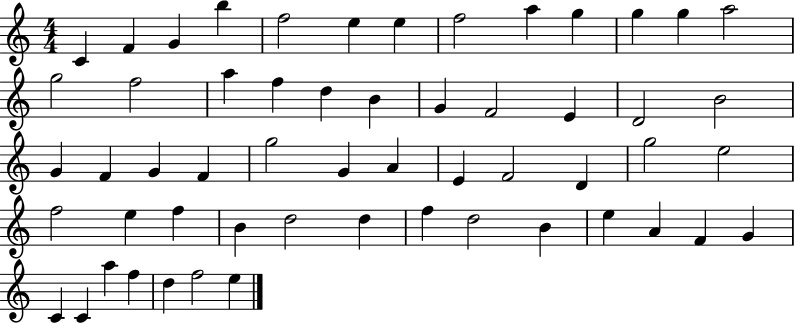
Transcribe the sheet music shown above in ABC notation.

X:1
T:
M:4/4
L:1/8
K:C
C2 F2 G2 b2 | f4 e2 e2 | f4 a2 g2 | g2 g2 a4 |
g4 f4 | a2 f2 d2 B2 | G2 F4 E2 | D4 B4 |
G2 F2 G2 F2 | g4 G2 A2 | E2 F4 D2 | g4 e4 |
f4 e2 f2 | B2 d4 d2 | f2 d4 B2 | e2 A2 F2 G2 |
C2 C2 a2 f2 | d2 f4 e2 |]